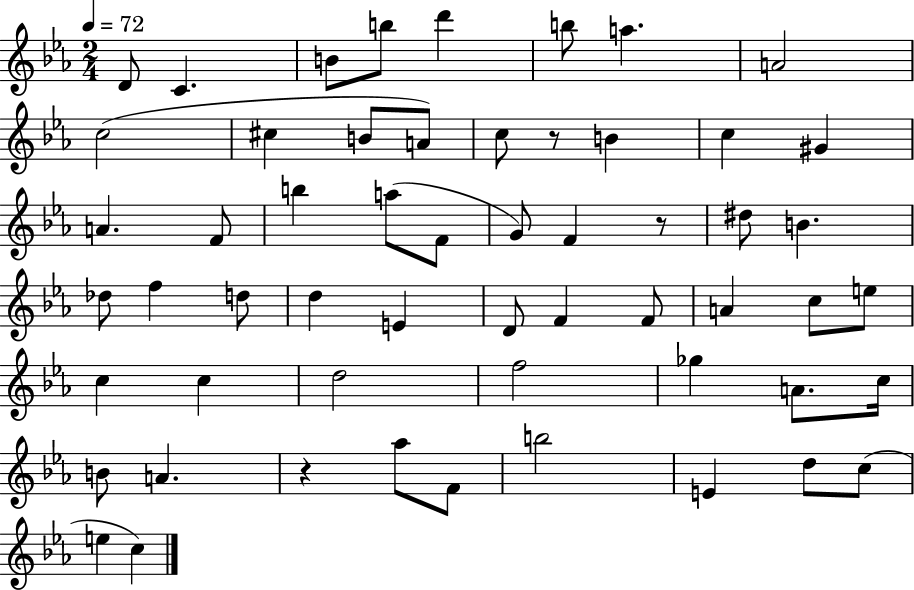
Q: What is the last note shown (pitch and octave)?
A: C5